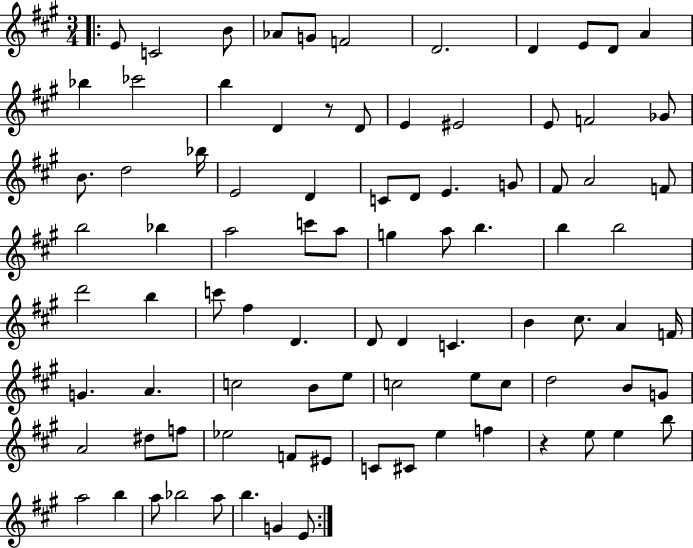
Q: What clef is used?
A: treble